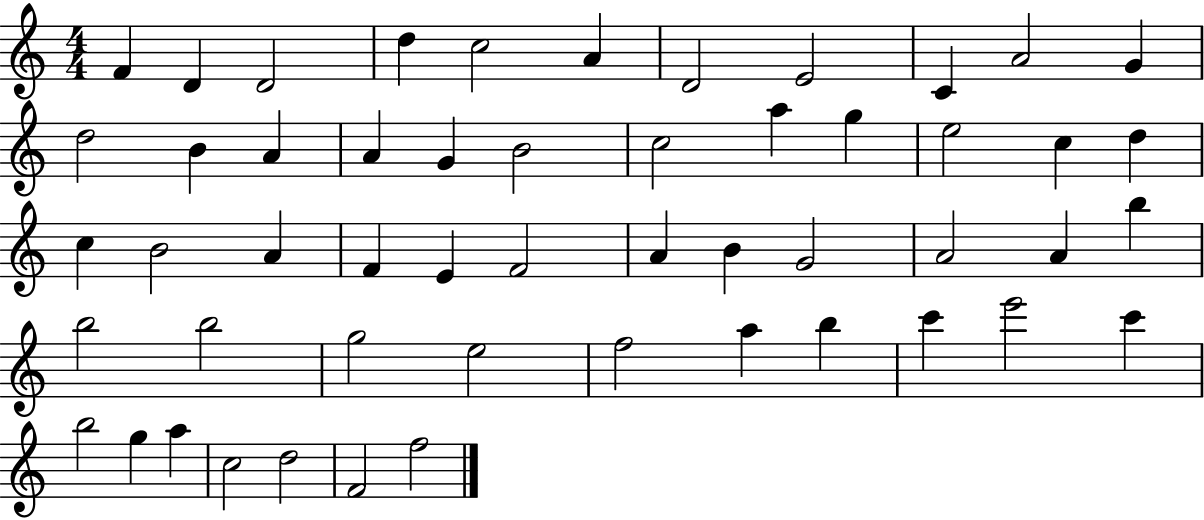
{
  \clef treble
  \numericTimeSignature
  \time 4/4
  \key c \major
  f'4 d'4 d'2 | d''4 c''2 a'4 | d'2 e'2 | c'4 a'2 g'4 | \break d''2 b'4 a'4 | a'4 g'4 b'2 | c''2 a''4 g''4 | e''2 c''4 d''4 | \break c''4 b'2 a'4 | f'4 e'4 f'2 | a'4 b'4 g'2 | a'2 a'4 b''4 | \break b''2 b''2 | g''2 e''2 | f''2 a''4 b''4 | c'''4 e'''2 c'''4 | \break b''2 g''4 a''4 | c''2 d''2 | f'2 f''2 | \bar "|."
}